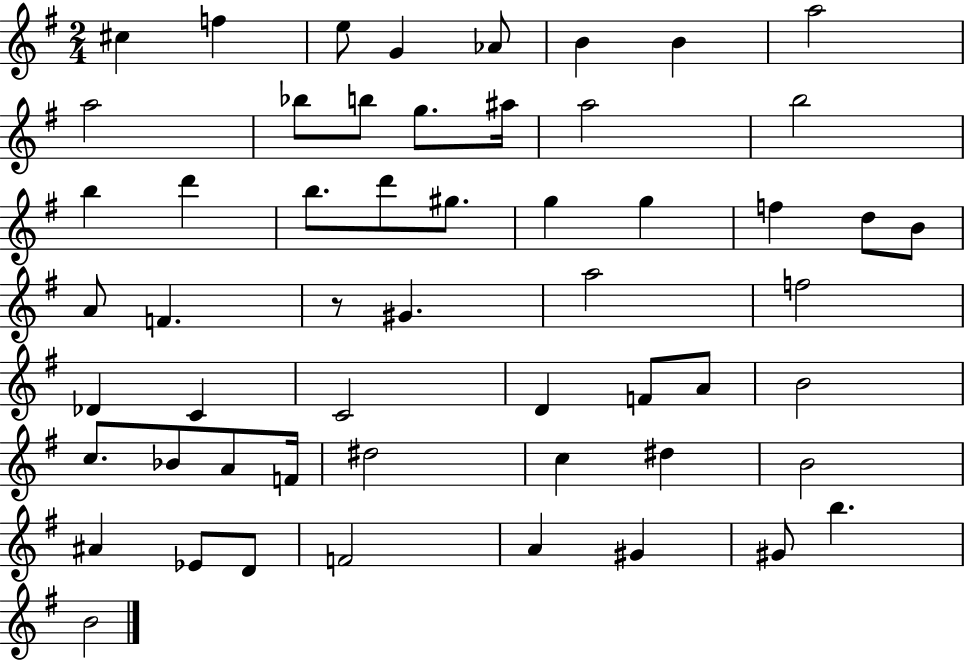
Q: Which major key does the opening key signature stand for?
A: G major